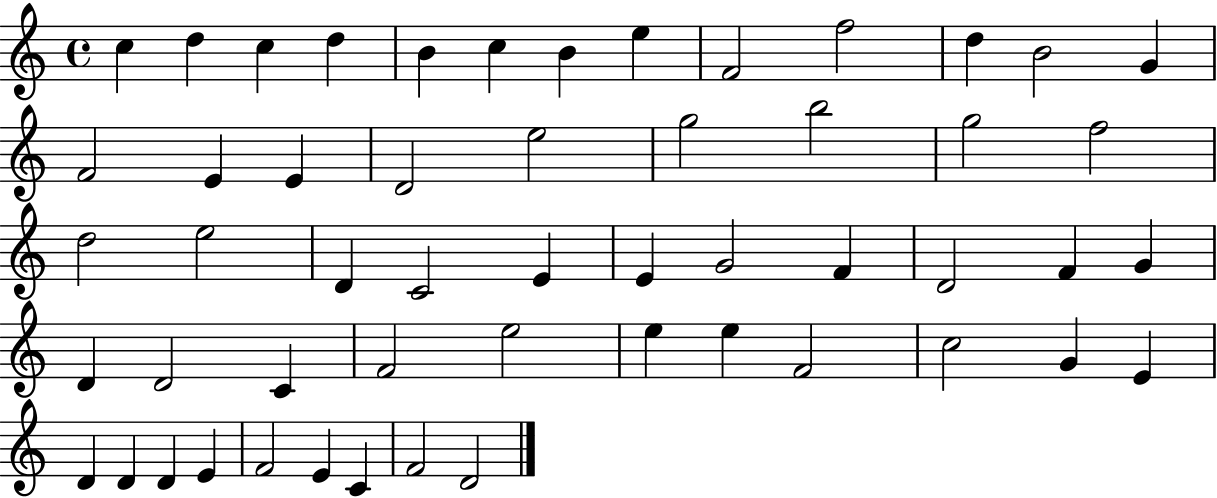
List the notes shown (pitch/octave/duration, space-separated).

C5/q D5/q C5/q D5/q B4/q C5/q B4/q E5/q F4/h F5/h D5/q B4/h G4/q F4/h E4/q E4/q D4/h E5/h G5/h B5/h G5/h F5/h D5/h E5/h D4/q C4/h E4/q E4/q G4/h F4/q D4/h F4/q G4/q D4/q D4/h C4/q F4/h E5/h E5/q E5/q F4/h C5/h G4/q E4/q D4/q D4/q D4/q E4/q F4/h E4/q C4/q F4/h D4/h